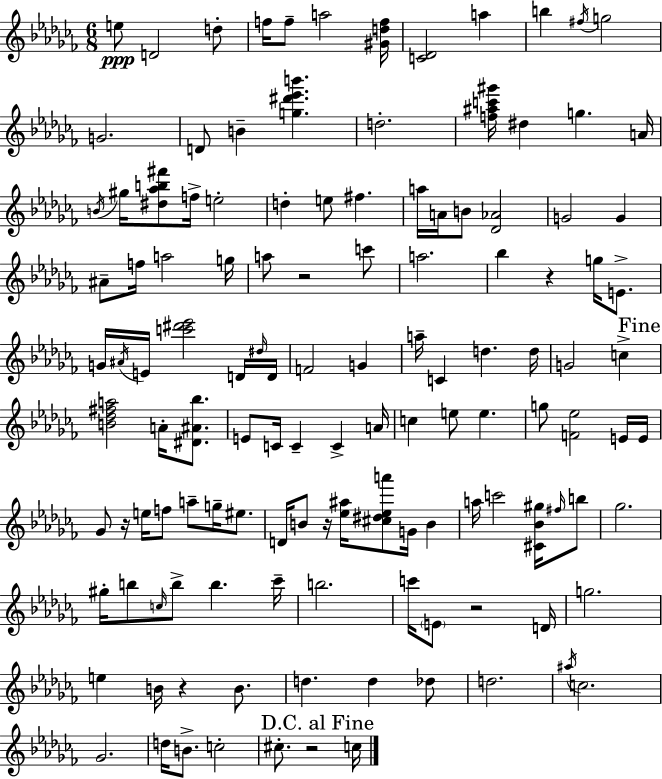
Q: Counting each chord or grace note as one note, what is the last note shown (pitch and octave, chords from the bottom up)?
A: C5